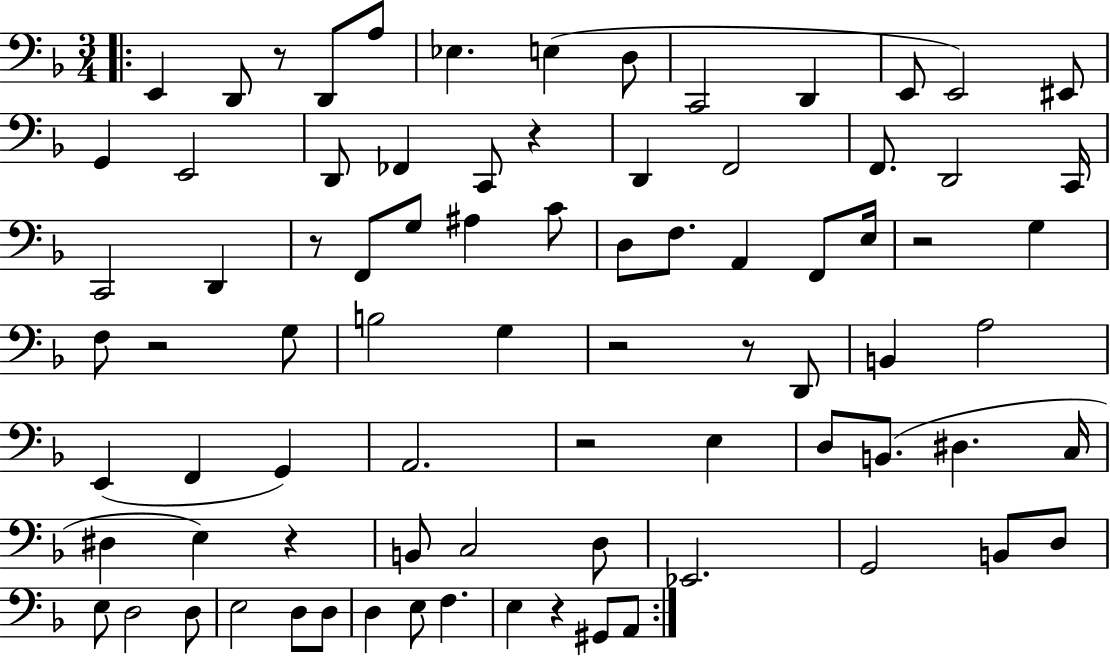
{
  \clef bass
  \numericTimeSignature
  \time 3/4
  \key f \major
  \repeat volta 2 { \bar ".|:" e,4 d,8 r8 d,8 a8 | ees4. e4( d8 | c,2 d,4 | e,8 e,2) eis,8 | \break g,4 e,2 | d,8 fes,4 c,8 r4 | d,4 f,2 | f,8. d,2 c,16 | \break c,2 d,4 | r8 f,8 g8 ais4 c'8 | d8 f8. a,4 f,8 e16 | r2 g4 | \break f8 r2 g8 | b2 g4 | r2 r8 d,8 | b,4 a2 | \break e,4( f,4 g,4) | a,2. | r2 e4 | d8 b,8.( dis4. c16 | \break dis4 e4) r4 | b,8 c2 d8 | ees,2. | g,2 b,8 d8 | \break e8 d2 d8 | e2 d8 d8 | d4 e8 f4. | e4 r4 gis,8 a,8 | \break }
}